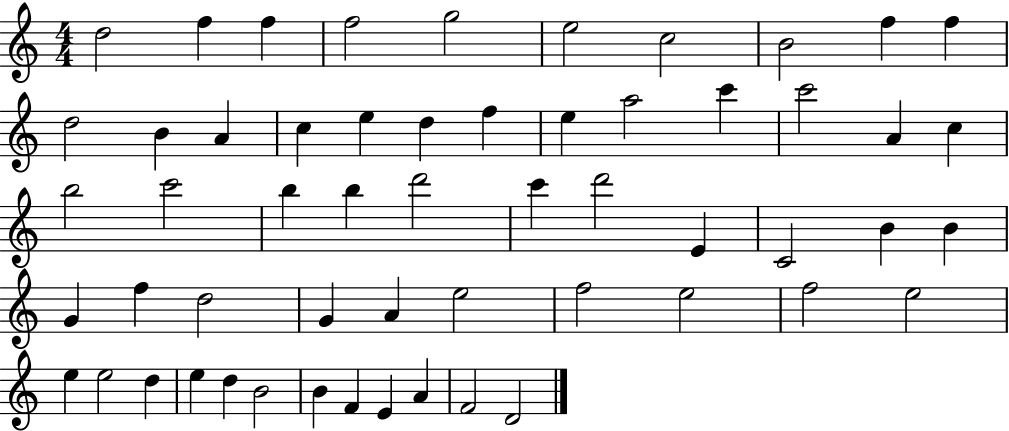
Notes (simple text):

D5/h F5/q F5/q F5/h G5/h E5/h C5/h B4/h F5/q F5/q D5/h B4/q A4/q C5/q E5/q D5/q F5/q E5/q A5/h C6/q C6/h A4/q C5/q B5/h C6/h B5/q B5/q D6/h C6/q D6/h E4/q C4/h B4/q B4/q G4/q F5/q D5/h G4/q A4/q E5/h F5/h E5/h F5/h E5/h E5/q E5/h D5/q E5/q D5/q B4/h B4/q F4/q E4/q A4/q F4/h D4/h